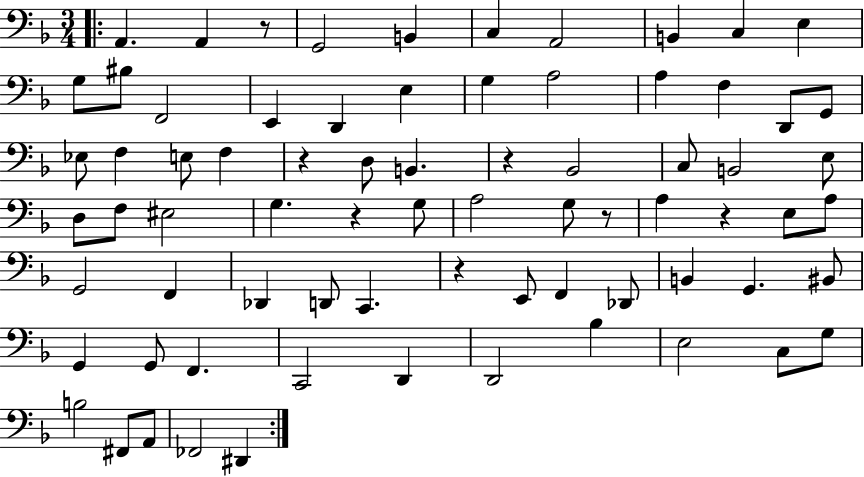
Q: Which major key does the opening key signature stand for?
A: F major